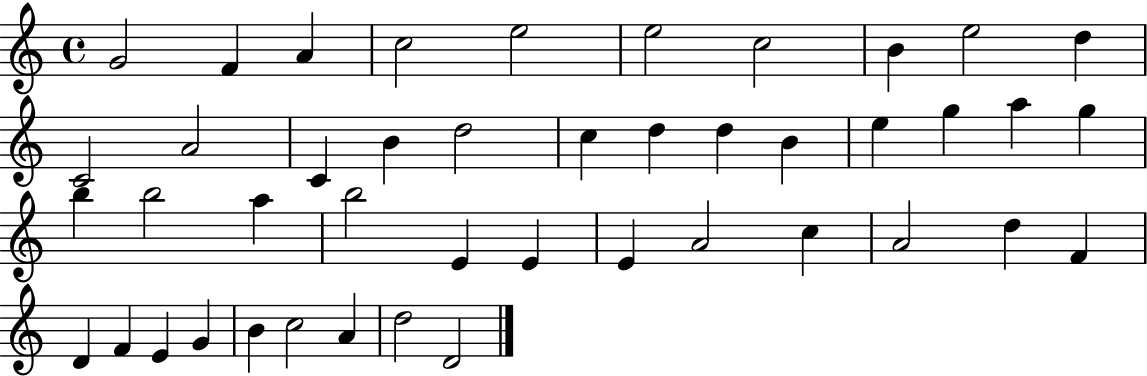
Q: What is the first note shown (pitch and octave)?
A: G4